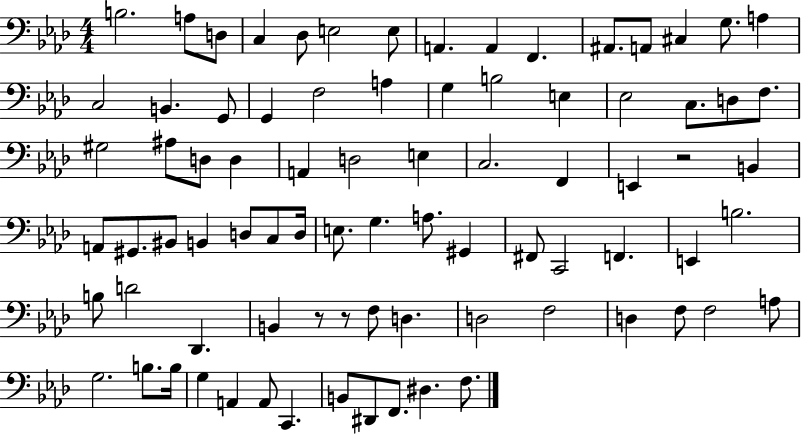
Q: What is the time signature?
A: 4/4